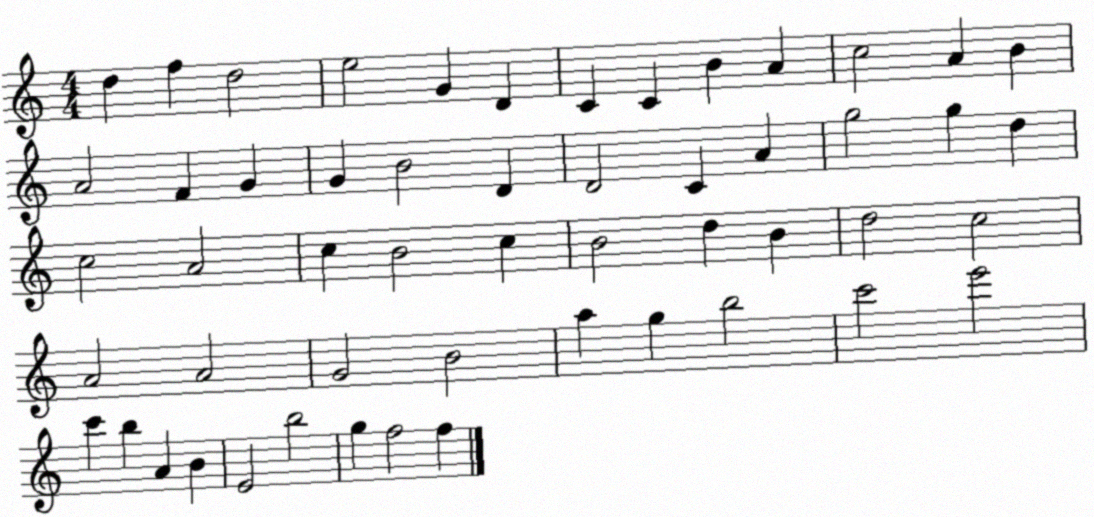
X:1
T:
M:4/4
L:1/8
K:C
d2 f2 d4 | e4 G2 D2 | C2 C2 B2 A2 | c4 A2 B2 |
A4 F2 G2 | G2 B4 D2 | D4 C2 A2 | g4 g2 d2 |
c4 A4 | c2 B4 c2 | B4 d2 B2 | d4 c4 |
A4 A4 | G4 B4 | a2 g2 b4 | c'4 e'4 |
c'2 b2 A2 B2 | E4 b4 | g2 f4 f2 |]